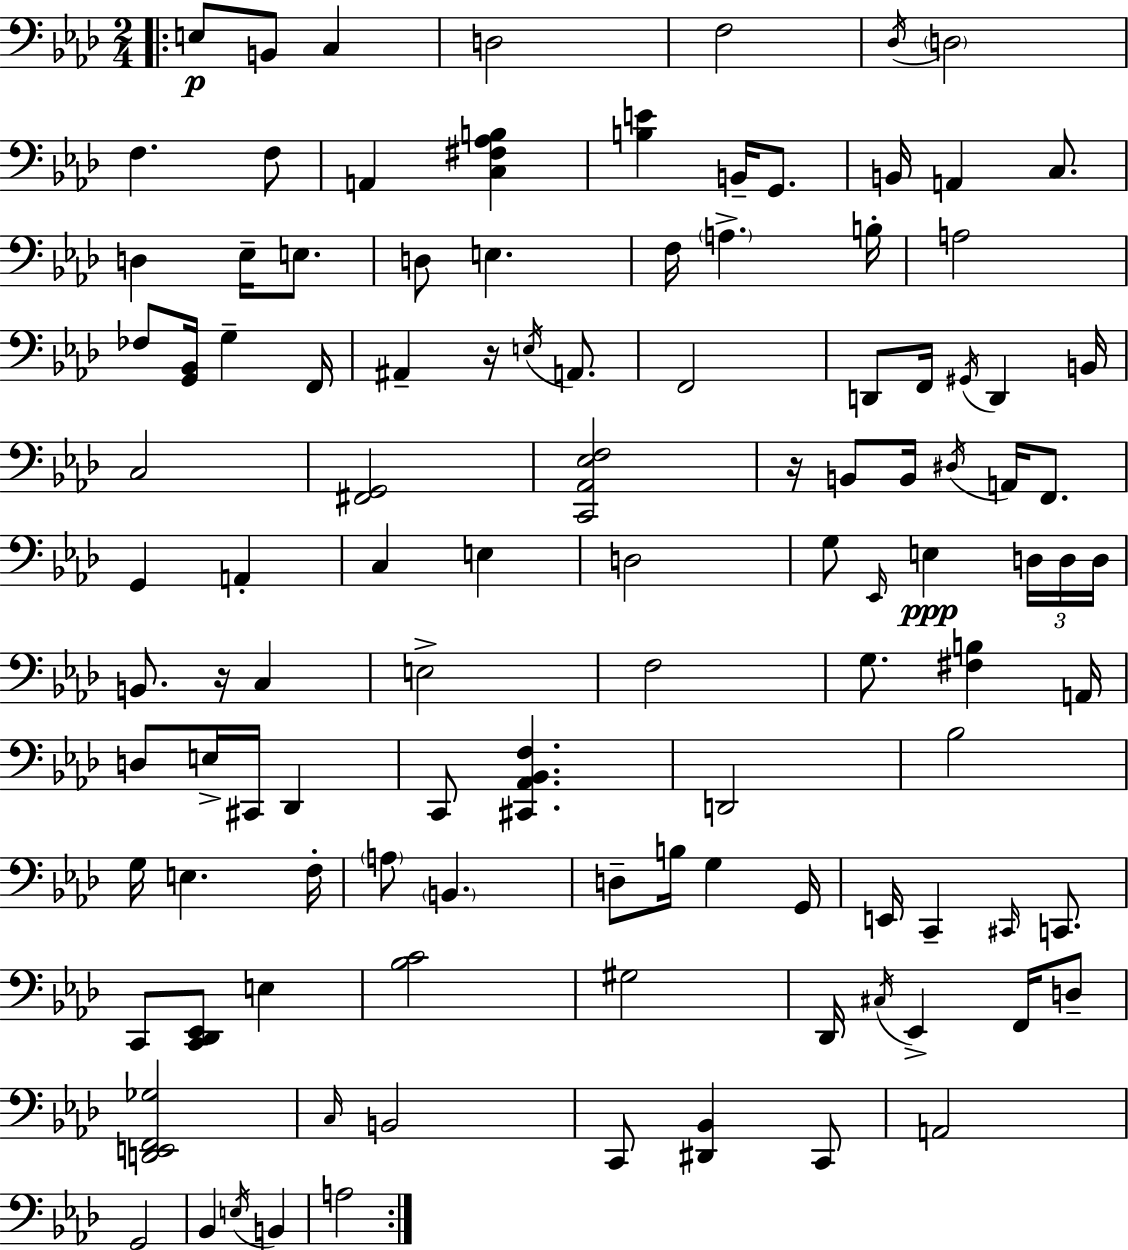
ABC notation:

X:1
T:
M:2/4
L:1/8
K:Fm clef=bass
|: !p!=E, =B,, C,2 | =D,4 | F,4 | {/D,/2} =D,4 |
F,3 F, | =A,,2 [C,^F,_A,=B,]2 | [=B,=E]2 !tenuto!=B,,/2 G,,3/2 | =B,,/2 =A,,2 C,3/2 |
=D,2 !tenuto!E,/2 =E,3/2 | =D, =E,3 | F,/2 !accent!=A,3 .=B,/2 | =A,4 |
_F, [G,,B,,]/2 !tenuto!G,2 =F,,/2 | !tenuto!^A,,2 z/2 {/=E,/2} =A,,3/2 | F,,4 | =D,, F,,/2 {/^G,,/2} =D,,2 =B,,/2 |
C,4 | [^F,,G,,]4 | [C,,A,,E,F,]4 | z/2 =B,, =B,,/2 {/^D,/2} =A,,/2 F,,3/2 |
G,,2 .=A,,2 | C,2 =E,2 | =D,4 | G, {E,,/2} !ppp!=E,2 (3=D,/2 =D,/2 =D,/2 |
=B,,3/2 z/2 C,2 | !accent!=E,4 | F,4 | G,3/2 [^F,=B,]2 =A,,/2 |
=D, !accent!=E,/2 ^C,,/2 _D,,2 | C,, [^C,,A,,B,,F,]3 | =D,,4 | B,4 |
G,/2 =E,3 .F,/2 | =A, =B,,3 | !tenuto!=D, =B,/2 G,2 G,,/2 | =E,,/2 !tenuto!C,,2 {^C,,/2} =C,,3/2 |
C,, [C,,D,,E,,] =E,2 | [B,C]4 | ^G,4 | D,,/2 {/^C,/2} !accent!E,,2 F,,/2 !tenuto!=D, |
[=D,,=E,,F,,_G,]4 | {C,/2} =B,,4 | C,, [^D,,B,,]2 C,, | =A,,4 |
G,,4 | B,,2 {/=E,/2} =B,,2 | =A,4 :|